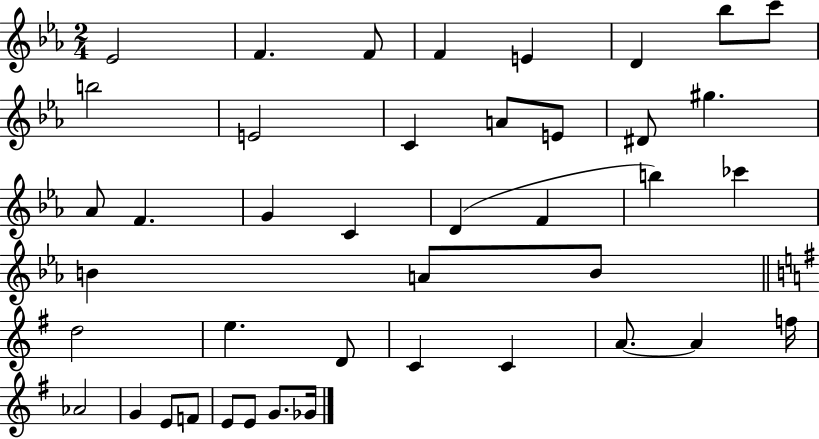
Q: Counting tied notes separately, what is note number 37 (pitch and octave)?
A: E4